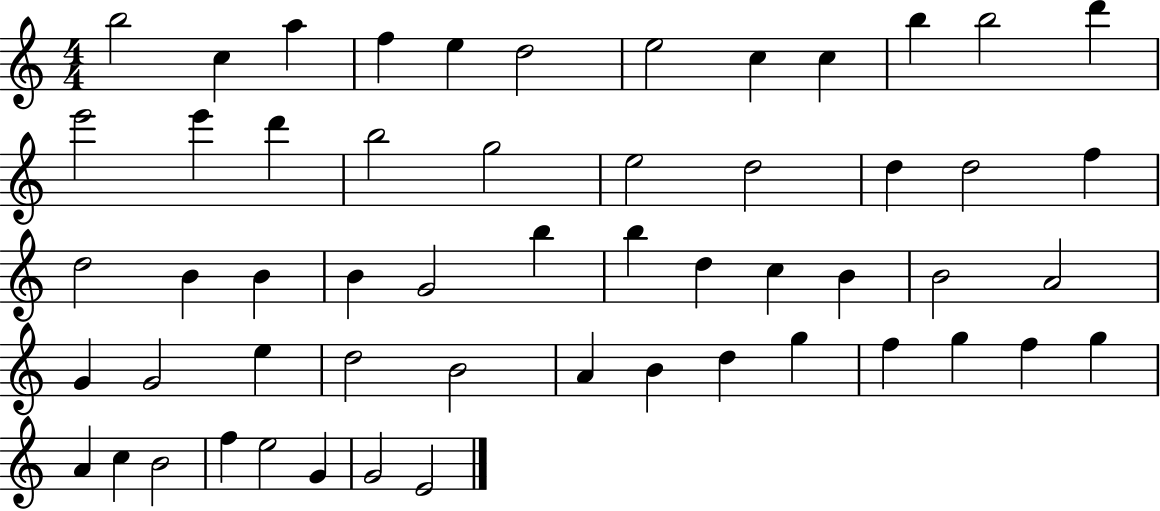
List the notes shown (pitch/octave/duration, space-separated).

B5/h C5/q A5/q F5/q E5/q D5/h E5/h C5/q C5/q B5/q B5/h D6/q E6/h E6/q D6/q B5/h G5/h E5/h D5/h D5/q D5/h F5/q D5/h B4/q B4/q B4/q G4/h B5/q B5/q D5/q C5/q B4/q B4/h A4/h G4/q G4/h E5/q D5/h B4/h A4/q B4/q D5/q G5/q F5/q G5/q F5/q G5/q A4/q C5/q B4/h F5/q E5/h G4/q G4/h E4/h